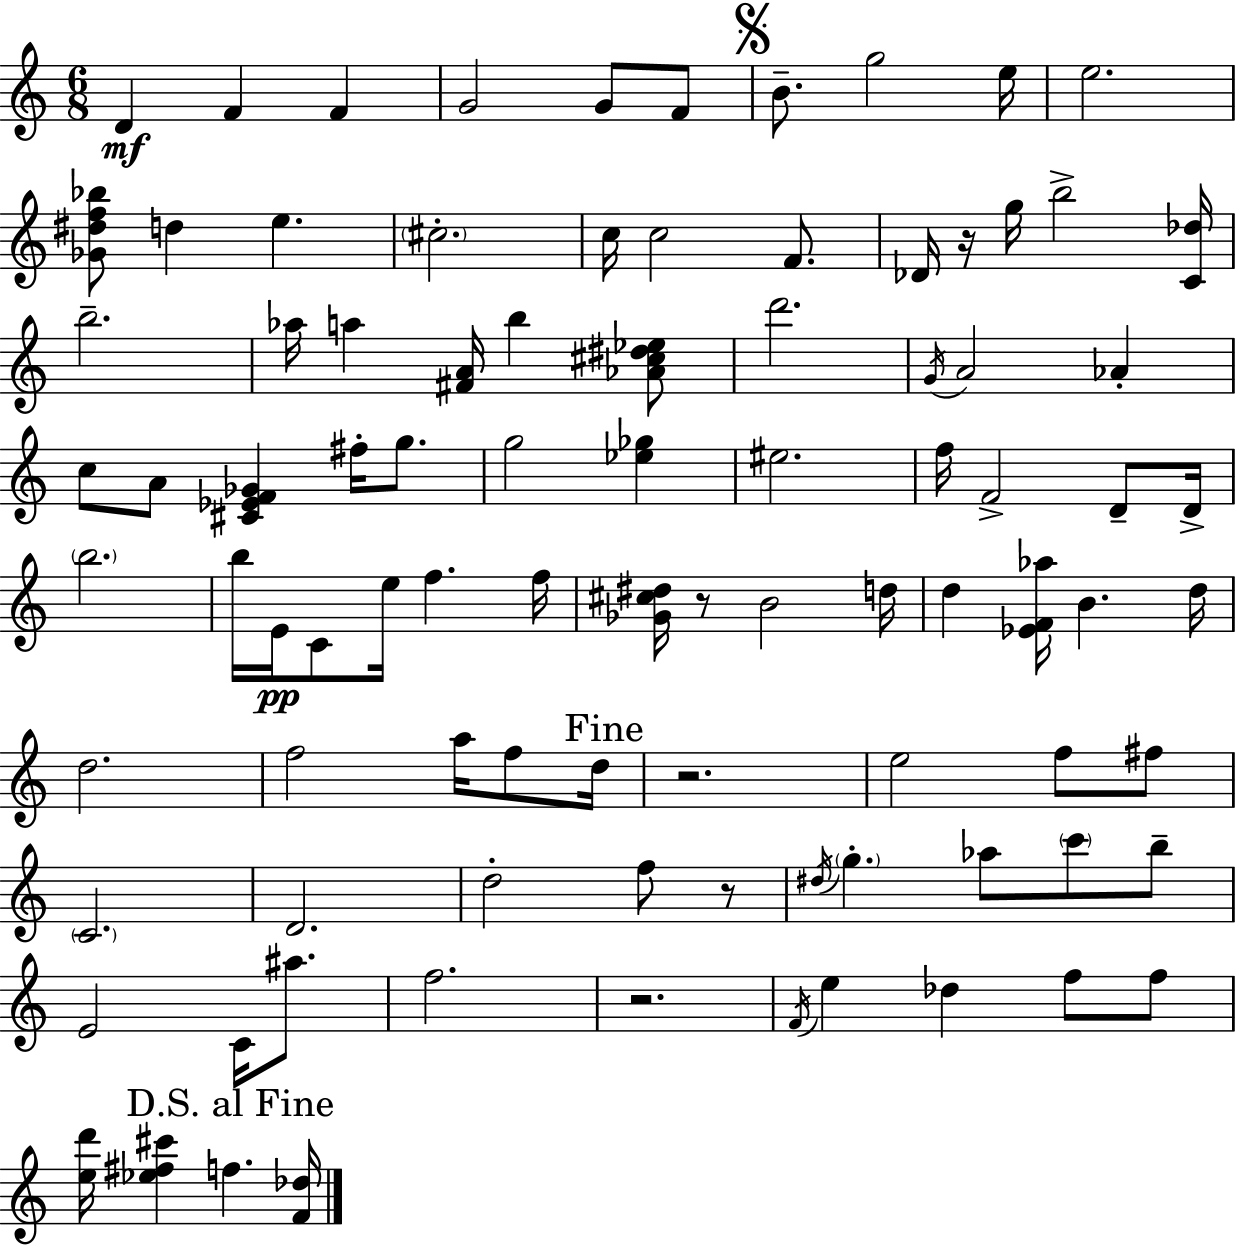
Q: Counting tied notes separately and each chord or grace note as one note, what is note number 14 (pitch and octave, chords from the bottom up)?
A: C#5